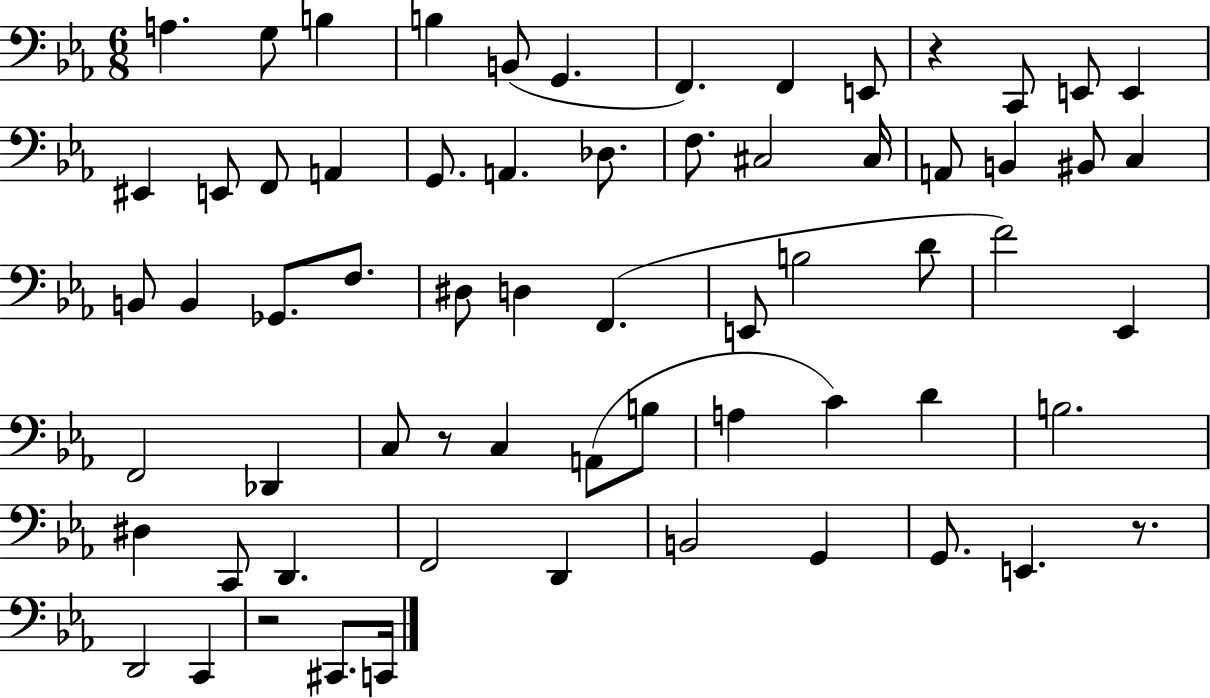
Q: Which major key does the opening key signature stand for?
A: Eb major